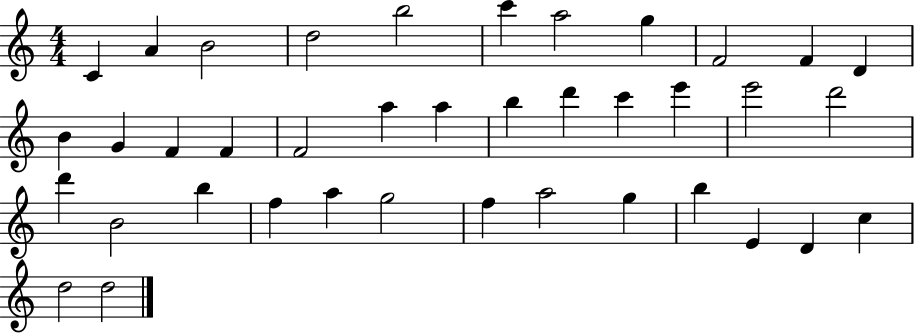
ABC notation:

X:1
T:
M:4/4
L:1/8
K:C
C2 A2 B4 | d4 b4 | c'2 a4 g2 | F4 F2 D2 |
B2 G2 F2 F2 | F4 a2 a2 | b2 d'2 c'2 e'2 | e'4 d'4 |
d'2 B4 b2 | f2 a2 g4 | f2 a4 g2 | b2 E2 D2 c2 |
d4 d4 |]